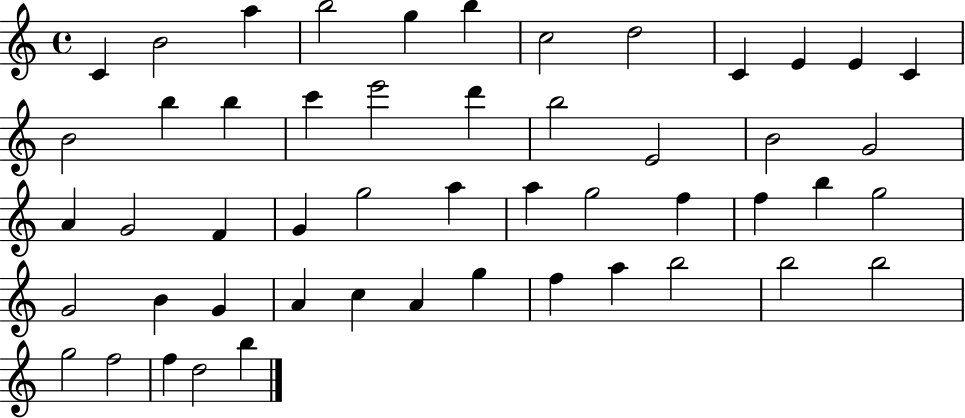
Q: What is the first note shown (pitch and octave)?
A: C4